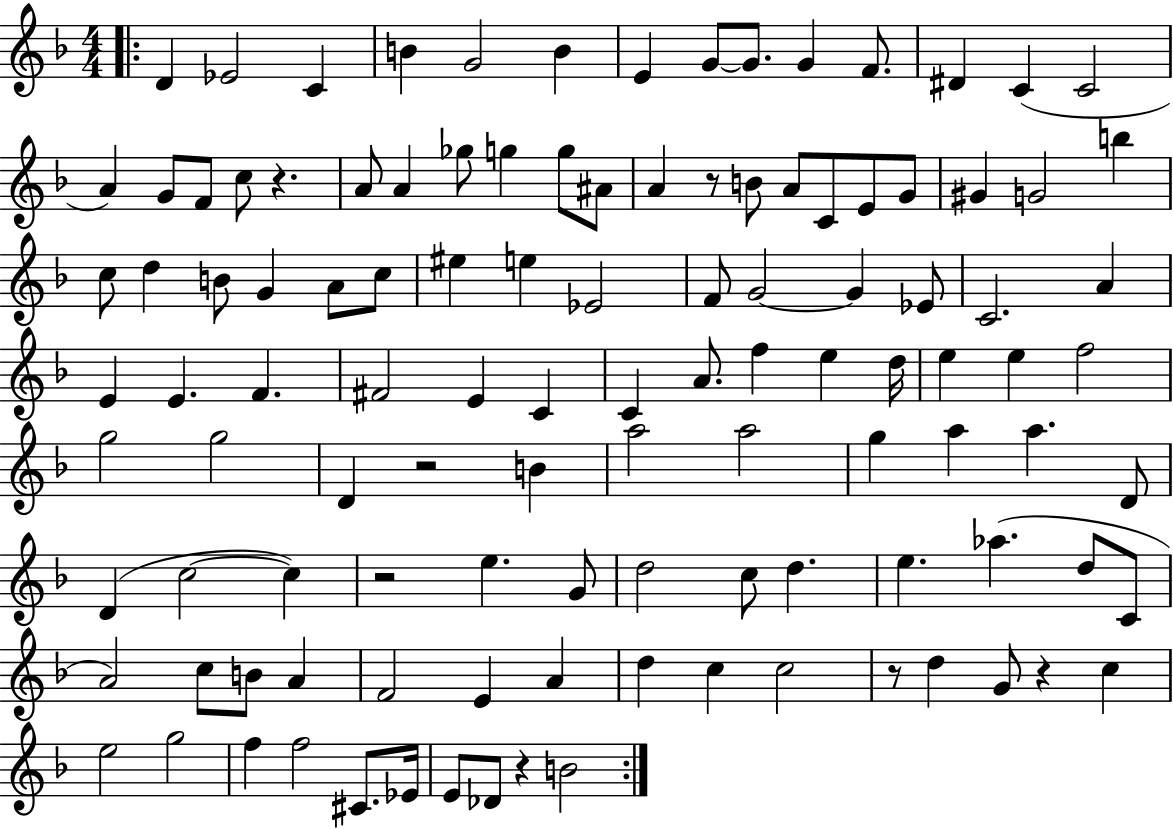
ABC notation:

X:1
T:
M:4/4
L:1/8
K:F
|: D2 _E4 C2 | =B2 G4 =B2 | E2 G- G3/2 G2 F3/2 | ^D2 (C2 C4 |
A2) G F c z3 | A A2 _g =g2 =g ^A | A2 z =B A C E G | ^G2 =G4 =b2 |
c d2 =B G2 A c | ^e2 =e2 _E4 | F G4- G2 _E | C6 A2 |
E2 E3 F3 | ^F4 E2 C2 | C2 A3/2 f2 e2 d/2 | e2 e2 f4 |
g4 g4 | D2 z4 =B2 | a4 a4 | g2 a2 a3 D |
(D2 c4- c2) | z4 e3 G | d4 c d3 | e3 (_a3 d C |
A4) c =B A2 | F4 E2 A2 | d2 c2 c4 | z d2 G z2 c2 |
e4 g4 | f2 f4 ^C3/2 _E/2 | E _D z2 =B4 :|